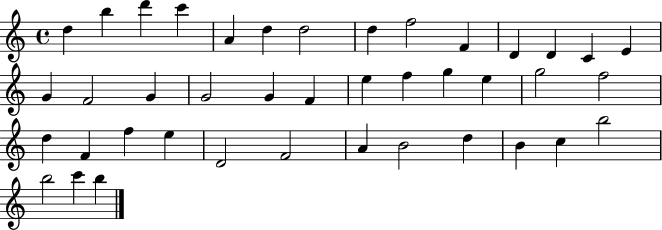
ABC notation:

X:1
T:
M:C
L:1/8
K:C
d2 b2 d'2 c'2 | A2 d2 d4 | d2 f4 F2 | D2 D2 C2 E2 |
G2 F4 G2 | G4 G2 F2 | e2 f2 g2 e2 | g4 f4 |
d2 F2 f2 e2 | D4 F4 | A2 B4 d2 | B2 c2 b4 |
b4 c'2 b2 |]